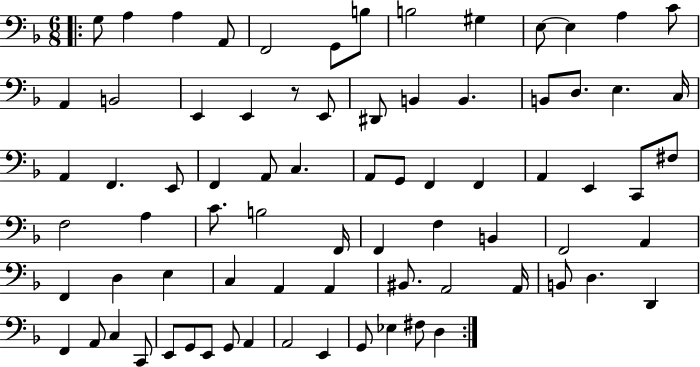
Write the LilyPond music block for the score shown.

{
  \clef bass
  \numericTimeSignature
  \time 6/8
  \key f \major
  \repeat volta 2 { \bar ".|:" g8 a4 a4 a,8 | f,2 g,8 b8 | b2 gis4 | e8~ e4 a4 c'8 | \break a,4 b,2 | e,4 e,4 r8 e,8 | dis,8 b,4 b,4. | b,8 d8. e4. c16 | \break a,4 f,4. e,8 | f,4 a,8 c4. | a,8 g,8 f,4 f,4 | a,4 e,4 c,8 fis8 | \break f2 a4 | c'8. b2 f,16 | f,4 f4 b,4 | f,2 a,4 | \break f,4 d4 e4 | c4 a,4 a,4 | bis,8. a,2 a,16 | b,8 d4. d,4 | \break f,4 a,8 c4 c,8 | e,8 g,8 e,8 g,8 a,4 | a,2 e,4 | g,8 ees4 fis8 d4 | \break }
}